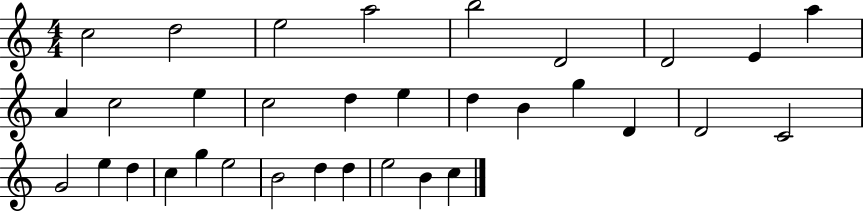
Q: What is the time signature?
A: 4/4